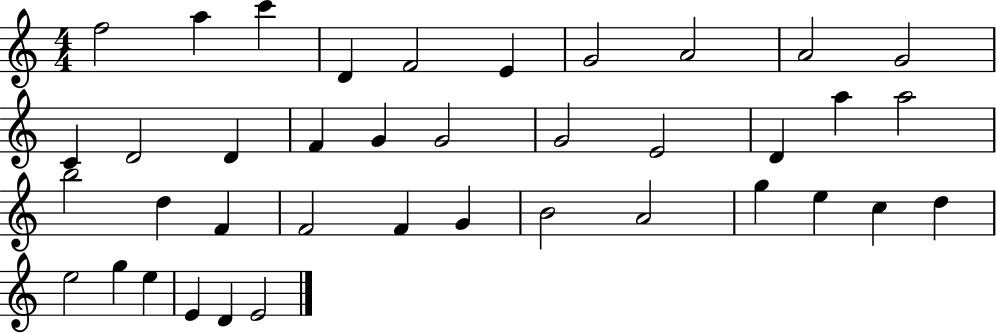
{
  \clef treble
  \numericTimeSignature
  \time 4/4
  \key c \major
  f''2 a''4 c'''4 | d'4 f'2 e'4 | g'2 a'2 | a'2 g'2 | \break c'4 d'2 d'4 | f'4 g'4 g'2 | g'2 e'2 | d'4 a''4 a''2 | \break b''2 d''4 f'4 | f'2 f'4 g'4 | b'2 a'2 | g''4 e''4 c''4 d''4 | \break e''2 g''4 e''4 | e'4 d'4 e'2 | \bar "|."
}